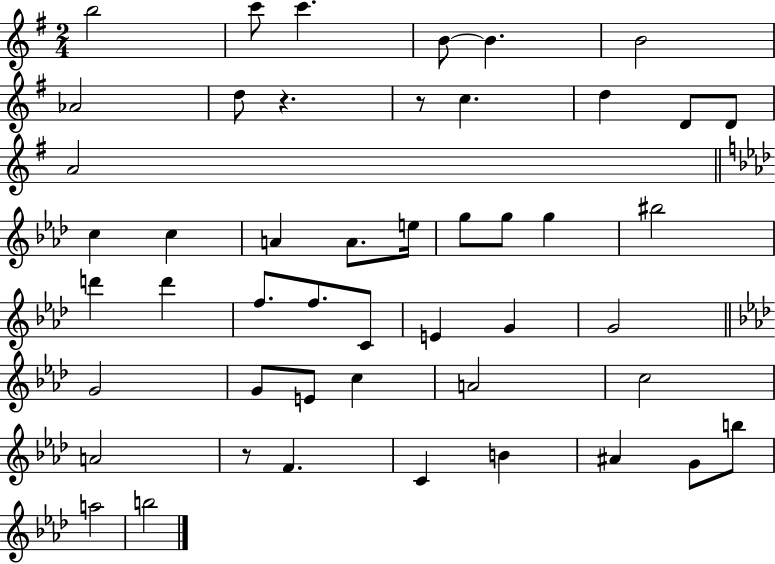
{
  \clef treble
  \numericTimeSignature
  \time 2/4
  \key g \major
  b''2 | c'''8 c'''4. | b'8~ b'4. | b'2 | \break aes'2 | d''8 r4. | r8 c''4. | d''4 d'8 d'8 | \break a'2 | \bar "||" \break \key f \minor c''4 c''4 | a'4 a'8. e''16 | g''8 g''8 g''4 | bis''2 | \break d'''4 d'''4 | f''8. f''8. c'8 | e'4 g'4 | g'2 | \break \bar "||" \break \key aes \major g'2 | g'8 e'8 c''4 | a'2 | c''2 | \break a'2 | r8 f'4. | c'4 b'4 | ais'4 g'8 b''8 | \break a''2 | b''2 | \bar "|."
}